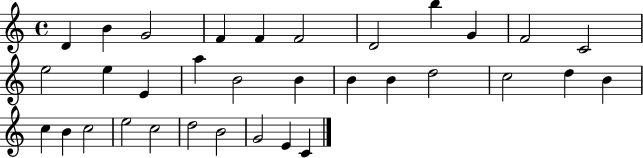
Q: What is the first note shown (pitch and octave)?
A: D4